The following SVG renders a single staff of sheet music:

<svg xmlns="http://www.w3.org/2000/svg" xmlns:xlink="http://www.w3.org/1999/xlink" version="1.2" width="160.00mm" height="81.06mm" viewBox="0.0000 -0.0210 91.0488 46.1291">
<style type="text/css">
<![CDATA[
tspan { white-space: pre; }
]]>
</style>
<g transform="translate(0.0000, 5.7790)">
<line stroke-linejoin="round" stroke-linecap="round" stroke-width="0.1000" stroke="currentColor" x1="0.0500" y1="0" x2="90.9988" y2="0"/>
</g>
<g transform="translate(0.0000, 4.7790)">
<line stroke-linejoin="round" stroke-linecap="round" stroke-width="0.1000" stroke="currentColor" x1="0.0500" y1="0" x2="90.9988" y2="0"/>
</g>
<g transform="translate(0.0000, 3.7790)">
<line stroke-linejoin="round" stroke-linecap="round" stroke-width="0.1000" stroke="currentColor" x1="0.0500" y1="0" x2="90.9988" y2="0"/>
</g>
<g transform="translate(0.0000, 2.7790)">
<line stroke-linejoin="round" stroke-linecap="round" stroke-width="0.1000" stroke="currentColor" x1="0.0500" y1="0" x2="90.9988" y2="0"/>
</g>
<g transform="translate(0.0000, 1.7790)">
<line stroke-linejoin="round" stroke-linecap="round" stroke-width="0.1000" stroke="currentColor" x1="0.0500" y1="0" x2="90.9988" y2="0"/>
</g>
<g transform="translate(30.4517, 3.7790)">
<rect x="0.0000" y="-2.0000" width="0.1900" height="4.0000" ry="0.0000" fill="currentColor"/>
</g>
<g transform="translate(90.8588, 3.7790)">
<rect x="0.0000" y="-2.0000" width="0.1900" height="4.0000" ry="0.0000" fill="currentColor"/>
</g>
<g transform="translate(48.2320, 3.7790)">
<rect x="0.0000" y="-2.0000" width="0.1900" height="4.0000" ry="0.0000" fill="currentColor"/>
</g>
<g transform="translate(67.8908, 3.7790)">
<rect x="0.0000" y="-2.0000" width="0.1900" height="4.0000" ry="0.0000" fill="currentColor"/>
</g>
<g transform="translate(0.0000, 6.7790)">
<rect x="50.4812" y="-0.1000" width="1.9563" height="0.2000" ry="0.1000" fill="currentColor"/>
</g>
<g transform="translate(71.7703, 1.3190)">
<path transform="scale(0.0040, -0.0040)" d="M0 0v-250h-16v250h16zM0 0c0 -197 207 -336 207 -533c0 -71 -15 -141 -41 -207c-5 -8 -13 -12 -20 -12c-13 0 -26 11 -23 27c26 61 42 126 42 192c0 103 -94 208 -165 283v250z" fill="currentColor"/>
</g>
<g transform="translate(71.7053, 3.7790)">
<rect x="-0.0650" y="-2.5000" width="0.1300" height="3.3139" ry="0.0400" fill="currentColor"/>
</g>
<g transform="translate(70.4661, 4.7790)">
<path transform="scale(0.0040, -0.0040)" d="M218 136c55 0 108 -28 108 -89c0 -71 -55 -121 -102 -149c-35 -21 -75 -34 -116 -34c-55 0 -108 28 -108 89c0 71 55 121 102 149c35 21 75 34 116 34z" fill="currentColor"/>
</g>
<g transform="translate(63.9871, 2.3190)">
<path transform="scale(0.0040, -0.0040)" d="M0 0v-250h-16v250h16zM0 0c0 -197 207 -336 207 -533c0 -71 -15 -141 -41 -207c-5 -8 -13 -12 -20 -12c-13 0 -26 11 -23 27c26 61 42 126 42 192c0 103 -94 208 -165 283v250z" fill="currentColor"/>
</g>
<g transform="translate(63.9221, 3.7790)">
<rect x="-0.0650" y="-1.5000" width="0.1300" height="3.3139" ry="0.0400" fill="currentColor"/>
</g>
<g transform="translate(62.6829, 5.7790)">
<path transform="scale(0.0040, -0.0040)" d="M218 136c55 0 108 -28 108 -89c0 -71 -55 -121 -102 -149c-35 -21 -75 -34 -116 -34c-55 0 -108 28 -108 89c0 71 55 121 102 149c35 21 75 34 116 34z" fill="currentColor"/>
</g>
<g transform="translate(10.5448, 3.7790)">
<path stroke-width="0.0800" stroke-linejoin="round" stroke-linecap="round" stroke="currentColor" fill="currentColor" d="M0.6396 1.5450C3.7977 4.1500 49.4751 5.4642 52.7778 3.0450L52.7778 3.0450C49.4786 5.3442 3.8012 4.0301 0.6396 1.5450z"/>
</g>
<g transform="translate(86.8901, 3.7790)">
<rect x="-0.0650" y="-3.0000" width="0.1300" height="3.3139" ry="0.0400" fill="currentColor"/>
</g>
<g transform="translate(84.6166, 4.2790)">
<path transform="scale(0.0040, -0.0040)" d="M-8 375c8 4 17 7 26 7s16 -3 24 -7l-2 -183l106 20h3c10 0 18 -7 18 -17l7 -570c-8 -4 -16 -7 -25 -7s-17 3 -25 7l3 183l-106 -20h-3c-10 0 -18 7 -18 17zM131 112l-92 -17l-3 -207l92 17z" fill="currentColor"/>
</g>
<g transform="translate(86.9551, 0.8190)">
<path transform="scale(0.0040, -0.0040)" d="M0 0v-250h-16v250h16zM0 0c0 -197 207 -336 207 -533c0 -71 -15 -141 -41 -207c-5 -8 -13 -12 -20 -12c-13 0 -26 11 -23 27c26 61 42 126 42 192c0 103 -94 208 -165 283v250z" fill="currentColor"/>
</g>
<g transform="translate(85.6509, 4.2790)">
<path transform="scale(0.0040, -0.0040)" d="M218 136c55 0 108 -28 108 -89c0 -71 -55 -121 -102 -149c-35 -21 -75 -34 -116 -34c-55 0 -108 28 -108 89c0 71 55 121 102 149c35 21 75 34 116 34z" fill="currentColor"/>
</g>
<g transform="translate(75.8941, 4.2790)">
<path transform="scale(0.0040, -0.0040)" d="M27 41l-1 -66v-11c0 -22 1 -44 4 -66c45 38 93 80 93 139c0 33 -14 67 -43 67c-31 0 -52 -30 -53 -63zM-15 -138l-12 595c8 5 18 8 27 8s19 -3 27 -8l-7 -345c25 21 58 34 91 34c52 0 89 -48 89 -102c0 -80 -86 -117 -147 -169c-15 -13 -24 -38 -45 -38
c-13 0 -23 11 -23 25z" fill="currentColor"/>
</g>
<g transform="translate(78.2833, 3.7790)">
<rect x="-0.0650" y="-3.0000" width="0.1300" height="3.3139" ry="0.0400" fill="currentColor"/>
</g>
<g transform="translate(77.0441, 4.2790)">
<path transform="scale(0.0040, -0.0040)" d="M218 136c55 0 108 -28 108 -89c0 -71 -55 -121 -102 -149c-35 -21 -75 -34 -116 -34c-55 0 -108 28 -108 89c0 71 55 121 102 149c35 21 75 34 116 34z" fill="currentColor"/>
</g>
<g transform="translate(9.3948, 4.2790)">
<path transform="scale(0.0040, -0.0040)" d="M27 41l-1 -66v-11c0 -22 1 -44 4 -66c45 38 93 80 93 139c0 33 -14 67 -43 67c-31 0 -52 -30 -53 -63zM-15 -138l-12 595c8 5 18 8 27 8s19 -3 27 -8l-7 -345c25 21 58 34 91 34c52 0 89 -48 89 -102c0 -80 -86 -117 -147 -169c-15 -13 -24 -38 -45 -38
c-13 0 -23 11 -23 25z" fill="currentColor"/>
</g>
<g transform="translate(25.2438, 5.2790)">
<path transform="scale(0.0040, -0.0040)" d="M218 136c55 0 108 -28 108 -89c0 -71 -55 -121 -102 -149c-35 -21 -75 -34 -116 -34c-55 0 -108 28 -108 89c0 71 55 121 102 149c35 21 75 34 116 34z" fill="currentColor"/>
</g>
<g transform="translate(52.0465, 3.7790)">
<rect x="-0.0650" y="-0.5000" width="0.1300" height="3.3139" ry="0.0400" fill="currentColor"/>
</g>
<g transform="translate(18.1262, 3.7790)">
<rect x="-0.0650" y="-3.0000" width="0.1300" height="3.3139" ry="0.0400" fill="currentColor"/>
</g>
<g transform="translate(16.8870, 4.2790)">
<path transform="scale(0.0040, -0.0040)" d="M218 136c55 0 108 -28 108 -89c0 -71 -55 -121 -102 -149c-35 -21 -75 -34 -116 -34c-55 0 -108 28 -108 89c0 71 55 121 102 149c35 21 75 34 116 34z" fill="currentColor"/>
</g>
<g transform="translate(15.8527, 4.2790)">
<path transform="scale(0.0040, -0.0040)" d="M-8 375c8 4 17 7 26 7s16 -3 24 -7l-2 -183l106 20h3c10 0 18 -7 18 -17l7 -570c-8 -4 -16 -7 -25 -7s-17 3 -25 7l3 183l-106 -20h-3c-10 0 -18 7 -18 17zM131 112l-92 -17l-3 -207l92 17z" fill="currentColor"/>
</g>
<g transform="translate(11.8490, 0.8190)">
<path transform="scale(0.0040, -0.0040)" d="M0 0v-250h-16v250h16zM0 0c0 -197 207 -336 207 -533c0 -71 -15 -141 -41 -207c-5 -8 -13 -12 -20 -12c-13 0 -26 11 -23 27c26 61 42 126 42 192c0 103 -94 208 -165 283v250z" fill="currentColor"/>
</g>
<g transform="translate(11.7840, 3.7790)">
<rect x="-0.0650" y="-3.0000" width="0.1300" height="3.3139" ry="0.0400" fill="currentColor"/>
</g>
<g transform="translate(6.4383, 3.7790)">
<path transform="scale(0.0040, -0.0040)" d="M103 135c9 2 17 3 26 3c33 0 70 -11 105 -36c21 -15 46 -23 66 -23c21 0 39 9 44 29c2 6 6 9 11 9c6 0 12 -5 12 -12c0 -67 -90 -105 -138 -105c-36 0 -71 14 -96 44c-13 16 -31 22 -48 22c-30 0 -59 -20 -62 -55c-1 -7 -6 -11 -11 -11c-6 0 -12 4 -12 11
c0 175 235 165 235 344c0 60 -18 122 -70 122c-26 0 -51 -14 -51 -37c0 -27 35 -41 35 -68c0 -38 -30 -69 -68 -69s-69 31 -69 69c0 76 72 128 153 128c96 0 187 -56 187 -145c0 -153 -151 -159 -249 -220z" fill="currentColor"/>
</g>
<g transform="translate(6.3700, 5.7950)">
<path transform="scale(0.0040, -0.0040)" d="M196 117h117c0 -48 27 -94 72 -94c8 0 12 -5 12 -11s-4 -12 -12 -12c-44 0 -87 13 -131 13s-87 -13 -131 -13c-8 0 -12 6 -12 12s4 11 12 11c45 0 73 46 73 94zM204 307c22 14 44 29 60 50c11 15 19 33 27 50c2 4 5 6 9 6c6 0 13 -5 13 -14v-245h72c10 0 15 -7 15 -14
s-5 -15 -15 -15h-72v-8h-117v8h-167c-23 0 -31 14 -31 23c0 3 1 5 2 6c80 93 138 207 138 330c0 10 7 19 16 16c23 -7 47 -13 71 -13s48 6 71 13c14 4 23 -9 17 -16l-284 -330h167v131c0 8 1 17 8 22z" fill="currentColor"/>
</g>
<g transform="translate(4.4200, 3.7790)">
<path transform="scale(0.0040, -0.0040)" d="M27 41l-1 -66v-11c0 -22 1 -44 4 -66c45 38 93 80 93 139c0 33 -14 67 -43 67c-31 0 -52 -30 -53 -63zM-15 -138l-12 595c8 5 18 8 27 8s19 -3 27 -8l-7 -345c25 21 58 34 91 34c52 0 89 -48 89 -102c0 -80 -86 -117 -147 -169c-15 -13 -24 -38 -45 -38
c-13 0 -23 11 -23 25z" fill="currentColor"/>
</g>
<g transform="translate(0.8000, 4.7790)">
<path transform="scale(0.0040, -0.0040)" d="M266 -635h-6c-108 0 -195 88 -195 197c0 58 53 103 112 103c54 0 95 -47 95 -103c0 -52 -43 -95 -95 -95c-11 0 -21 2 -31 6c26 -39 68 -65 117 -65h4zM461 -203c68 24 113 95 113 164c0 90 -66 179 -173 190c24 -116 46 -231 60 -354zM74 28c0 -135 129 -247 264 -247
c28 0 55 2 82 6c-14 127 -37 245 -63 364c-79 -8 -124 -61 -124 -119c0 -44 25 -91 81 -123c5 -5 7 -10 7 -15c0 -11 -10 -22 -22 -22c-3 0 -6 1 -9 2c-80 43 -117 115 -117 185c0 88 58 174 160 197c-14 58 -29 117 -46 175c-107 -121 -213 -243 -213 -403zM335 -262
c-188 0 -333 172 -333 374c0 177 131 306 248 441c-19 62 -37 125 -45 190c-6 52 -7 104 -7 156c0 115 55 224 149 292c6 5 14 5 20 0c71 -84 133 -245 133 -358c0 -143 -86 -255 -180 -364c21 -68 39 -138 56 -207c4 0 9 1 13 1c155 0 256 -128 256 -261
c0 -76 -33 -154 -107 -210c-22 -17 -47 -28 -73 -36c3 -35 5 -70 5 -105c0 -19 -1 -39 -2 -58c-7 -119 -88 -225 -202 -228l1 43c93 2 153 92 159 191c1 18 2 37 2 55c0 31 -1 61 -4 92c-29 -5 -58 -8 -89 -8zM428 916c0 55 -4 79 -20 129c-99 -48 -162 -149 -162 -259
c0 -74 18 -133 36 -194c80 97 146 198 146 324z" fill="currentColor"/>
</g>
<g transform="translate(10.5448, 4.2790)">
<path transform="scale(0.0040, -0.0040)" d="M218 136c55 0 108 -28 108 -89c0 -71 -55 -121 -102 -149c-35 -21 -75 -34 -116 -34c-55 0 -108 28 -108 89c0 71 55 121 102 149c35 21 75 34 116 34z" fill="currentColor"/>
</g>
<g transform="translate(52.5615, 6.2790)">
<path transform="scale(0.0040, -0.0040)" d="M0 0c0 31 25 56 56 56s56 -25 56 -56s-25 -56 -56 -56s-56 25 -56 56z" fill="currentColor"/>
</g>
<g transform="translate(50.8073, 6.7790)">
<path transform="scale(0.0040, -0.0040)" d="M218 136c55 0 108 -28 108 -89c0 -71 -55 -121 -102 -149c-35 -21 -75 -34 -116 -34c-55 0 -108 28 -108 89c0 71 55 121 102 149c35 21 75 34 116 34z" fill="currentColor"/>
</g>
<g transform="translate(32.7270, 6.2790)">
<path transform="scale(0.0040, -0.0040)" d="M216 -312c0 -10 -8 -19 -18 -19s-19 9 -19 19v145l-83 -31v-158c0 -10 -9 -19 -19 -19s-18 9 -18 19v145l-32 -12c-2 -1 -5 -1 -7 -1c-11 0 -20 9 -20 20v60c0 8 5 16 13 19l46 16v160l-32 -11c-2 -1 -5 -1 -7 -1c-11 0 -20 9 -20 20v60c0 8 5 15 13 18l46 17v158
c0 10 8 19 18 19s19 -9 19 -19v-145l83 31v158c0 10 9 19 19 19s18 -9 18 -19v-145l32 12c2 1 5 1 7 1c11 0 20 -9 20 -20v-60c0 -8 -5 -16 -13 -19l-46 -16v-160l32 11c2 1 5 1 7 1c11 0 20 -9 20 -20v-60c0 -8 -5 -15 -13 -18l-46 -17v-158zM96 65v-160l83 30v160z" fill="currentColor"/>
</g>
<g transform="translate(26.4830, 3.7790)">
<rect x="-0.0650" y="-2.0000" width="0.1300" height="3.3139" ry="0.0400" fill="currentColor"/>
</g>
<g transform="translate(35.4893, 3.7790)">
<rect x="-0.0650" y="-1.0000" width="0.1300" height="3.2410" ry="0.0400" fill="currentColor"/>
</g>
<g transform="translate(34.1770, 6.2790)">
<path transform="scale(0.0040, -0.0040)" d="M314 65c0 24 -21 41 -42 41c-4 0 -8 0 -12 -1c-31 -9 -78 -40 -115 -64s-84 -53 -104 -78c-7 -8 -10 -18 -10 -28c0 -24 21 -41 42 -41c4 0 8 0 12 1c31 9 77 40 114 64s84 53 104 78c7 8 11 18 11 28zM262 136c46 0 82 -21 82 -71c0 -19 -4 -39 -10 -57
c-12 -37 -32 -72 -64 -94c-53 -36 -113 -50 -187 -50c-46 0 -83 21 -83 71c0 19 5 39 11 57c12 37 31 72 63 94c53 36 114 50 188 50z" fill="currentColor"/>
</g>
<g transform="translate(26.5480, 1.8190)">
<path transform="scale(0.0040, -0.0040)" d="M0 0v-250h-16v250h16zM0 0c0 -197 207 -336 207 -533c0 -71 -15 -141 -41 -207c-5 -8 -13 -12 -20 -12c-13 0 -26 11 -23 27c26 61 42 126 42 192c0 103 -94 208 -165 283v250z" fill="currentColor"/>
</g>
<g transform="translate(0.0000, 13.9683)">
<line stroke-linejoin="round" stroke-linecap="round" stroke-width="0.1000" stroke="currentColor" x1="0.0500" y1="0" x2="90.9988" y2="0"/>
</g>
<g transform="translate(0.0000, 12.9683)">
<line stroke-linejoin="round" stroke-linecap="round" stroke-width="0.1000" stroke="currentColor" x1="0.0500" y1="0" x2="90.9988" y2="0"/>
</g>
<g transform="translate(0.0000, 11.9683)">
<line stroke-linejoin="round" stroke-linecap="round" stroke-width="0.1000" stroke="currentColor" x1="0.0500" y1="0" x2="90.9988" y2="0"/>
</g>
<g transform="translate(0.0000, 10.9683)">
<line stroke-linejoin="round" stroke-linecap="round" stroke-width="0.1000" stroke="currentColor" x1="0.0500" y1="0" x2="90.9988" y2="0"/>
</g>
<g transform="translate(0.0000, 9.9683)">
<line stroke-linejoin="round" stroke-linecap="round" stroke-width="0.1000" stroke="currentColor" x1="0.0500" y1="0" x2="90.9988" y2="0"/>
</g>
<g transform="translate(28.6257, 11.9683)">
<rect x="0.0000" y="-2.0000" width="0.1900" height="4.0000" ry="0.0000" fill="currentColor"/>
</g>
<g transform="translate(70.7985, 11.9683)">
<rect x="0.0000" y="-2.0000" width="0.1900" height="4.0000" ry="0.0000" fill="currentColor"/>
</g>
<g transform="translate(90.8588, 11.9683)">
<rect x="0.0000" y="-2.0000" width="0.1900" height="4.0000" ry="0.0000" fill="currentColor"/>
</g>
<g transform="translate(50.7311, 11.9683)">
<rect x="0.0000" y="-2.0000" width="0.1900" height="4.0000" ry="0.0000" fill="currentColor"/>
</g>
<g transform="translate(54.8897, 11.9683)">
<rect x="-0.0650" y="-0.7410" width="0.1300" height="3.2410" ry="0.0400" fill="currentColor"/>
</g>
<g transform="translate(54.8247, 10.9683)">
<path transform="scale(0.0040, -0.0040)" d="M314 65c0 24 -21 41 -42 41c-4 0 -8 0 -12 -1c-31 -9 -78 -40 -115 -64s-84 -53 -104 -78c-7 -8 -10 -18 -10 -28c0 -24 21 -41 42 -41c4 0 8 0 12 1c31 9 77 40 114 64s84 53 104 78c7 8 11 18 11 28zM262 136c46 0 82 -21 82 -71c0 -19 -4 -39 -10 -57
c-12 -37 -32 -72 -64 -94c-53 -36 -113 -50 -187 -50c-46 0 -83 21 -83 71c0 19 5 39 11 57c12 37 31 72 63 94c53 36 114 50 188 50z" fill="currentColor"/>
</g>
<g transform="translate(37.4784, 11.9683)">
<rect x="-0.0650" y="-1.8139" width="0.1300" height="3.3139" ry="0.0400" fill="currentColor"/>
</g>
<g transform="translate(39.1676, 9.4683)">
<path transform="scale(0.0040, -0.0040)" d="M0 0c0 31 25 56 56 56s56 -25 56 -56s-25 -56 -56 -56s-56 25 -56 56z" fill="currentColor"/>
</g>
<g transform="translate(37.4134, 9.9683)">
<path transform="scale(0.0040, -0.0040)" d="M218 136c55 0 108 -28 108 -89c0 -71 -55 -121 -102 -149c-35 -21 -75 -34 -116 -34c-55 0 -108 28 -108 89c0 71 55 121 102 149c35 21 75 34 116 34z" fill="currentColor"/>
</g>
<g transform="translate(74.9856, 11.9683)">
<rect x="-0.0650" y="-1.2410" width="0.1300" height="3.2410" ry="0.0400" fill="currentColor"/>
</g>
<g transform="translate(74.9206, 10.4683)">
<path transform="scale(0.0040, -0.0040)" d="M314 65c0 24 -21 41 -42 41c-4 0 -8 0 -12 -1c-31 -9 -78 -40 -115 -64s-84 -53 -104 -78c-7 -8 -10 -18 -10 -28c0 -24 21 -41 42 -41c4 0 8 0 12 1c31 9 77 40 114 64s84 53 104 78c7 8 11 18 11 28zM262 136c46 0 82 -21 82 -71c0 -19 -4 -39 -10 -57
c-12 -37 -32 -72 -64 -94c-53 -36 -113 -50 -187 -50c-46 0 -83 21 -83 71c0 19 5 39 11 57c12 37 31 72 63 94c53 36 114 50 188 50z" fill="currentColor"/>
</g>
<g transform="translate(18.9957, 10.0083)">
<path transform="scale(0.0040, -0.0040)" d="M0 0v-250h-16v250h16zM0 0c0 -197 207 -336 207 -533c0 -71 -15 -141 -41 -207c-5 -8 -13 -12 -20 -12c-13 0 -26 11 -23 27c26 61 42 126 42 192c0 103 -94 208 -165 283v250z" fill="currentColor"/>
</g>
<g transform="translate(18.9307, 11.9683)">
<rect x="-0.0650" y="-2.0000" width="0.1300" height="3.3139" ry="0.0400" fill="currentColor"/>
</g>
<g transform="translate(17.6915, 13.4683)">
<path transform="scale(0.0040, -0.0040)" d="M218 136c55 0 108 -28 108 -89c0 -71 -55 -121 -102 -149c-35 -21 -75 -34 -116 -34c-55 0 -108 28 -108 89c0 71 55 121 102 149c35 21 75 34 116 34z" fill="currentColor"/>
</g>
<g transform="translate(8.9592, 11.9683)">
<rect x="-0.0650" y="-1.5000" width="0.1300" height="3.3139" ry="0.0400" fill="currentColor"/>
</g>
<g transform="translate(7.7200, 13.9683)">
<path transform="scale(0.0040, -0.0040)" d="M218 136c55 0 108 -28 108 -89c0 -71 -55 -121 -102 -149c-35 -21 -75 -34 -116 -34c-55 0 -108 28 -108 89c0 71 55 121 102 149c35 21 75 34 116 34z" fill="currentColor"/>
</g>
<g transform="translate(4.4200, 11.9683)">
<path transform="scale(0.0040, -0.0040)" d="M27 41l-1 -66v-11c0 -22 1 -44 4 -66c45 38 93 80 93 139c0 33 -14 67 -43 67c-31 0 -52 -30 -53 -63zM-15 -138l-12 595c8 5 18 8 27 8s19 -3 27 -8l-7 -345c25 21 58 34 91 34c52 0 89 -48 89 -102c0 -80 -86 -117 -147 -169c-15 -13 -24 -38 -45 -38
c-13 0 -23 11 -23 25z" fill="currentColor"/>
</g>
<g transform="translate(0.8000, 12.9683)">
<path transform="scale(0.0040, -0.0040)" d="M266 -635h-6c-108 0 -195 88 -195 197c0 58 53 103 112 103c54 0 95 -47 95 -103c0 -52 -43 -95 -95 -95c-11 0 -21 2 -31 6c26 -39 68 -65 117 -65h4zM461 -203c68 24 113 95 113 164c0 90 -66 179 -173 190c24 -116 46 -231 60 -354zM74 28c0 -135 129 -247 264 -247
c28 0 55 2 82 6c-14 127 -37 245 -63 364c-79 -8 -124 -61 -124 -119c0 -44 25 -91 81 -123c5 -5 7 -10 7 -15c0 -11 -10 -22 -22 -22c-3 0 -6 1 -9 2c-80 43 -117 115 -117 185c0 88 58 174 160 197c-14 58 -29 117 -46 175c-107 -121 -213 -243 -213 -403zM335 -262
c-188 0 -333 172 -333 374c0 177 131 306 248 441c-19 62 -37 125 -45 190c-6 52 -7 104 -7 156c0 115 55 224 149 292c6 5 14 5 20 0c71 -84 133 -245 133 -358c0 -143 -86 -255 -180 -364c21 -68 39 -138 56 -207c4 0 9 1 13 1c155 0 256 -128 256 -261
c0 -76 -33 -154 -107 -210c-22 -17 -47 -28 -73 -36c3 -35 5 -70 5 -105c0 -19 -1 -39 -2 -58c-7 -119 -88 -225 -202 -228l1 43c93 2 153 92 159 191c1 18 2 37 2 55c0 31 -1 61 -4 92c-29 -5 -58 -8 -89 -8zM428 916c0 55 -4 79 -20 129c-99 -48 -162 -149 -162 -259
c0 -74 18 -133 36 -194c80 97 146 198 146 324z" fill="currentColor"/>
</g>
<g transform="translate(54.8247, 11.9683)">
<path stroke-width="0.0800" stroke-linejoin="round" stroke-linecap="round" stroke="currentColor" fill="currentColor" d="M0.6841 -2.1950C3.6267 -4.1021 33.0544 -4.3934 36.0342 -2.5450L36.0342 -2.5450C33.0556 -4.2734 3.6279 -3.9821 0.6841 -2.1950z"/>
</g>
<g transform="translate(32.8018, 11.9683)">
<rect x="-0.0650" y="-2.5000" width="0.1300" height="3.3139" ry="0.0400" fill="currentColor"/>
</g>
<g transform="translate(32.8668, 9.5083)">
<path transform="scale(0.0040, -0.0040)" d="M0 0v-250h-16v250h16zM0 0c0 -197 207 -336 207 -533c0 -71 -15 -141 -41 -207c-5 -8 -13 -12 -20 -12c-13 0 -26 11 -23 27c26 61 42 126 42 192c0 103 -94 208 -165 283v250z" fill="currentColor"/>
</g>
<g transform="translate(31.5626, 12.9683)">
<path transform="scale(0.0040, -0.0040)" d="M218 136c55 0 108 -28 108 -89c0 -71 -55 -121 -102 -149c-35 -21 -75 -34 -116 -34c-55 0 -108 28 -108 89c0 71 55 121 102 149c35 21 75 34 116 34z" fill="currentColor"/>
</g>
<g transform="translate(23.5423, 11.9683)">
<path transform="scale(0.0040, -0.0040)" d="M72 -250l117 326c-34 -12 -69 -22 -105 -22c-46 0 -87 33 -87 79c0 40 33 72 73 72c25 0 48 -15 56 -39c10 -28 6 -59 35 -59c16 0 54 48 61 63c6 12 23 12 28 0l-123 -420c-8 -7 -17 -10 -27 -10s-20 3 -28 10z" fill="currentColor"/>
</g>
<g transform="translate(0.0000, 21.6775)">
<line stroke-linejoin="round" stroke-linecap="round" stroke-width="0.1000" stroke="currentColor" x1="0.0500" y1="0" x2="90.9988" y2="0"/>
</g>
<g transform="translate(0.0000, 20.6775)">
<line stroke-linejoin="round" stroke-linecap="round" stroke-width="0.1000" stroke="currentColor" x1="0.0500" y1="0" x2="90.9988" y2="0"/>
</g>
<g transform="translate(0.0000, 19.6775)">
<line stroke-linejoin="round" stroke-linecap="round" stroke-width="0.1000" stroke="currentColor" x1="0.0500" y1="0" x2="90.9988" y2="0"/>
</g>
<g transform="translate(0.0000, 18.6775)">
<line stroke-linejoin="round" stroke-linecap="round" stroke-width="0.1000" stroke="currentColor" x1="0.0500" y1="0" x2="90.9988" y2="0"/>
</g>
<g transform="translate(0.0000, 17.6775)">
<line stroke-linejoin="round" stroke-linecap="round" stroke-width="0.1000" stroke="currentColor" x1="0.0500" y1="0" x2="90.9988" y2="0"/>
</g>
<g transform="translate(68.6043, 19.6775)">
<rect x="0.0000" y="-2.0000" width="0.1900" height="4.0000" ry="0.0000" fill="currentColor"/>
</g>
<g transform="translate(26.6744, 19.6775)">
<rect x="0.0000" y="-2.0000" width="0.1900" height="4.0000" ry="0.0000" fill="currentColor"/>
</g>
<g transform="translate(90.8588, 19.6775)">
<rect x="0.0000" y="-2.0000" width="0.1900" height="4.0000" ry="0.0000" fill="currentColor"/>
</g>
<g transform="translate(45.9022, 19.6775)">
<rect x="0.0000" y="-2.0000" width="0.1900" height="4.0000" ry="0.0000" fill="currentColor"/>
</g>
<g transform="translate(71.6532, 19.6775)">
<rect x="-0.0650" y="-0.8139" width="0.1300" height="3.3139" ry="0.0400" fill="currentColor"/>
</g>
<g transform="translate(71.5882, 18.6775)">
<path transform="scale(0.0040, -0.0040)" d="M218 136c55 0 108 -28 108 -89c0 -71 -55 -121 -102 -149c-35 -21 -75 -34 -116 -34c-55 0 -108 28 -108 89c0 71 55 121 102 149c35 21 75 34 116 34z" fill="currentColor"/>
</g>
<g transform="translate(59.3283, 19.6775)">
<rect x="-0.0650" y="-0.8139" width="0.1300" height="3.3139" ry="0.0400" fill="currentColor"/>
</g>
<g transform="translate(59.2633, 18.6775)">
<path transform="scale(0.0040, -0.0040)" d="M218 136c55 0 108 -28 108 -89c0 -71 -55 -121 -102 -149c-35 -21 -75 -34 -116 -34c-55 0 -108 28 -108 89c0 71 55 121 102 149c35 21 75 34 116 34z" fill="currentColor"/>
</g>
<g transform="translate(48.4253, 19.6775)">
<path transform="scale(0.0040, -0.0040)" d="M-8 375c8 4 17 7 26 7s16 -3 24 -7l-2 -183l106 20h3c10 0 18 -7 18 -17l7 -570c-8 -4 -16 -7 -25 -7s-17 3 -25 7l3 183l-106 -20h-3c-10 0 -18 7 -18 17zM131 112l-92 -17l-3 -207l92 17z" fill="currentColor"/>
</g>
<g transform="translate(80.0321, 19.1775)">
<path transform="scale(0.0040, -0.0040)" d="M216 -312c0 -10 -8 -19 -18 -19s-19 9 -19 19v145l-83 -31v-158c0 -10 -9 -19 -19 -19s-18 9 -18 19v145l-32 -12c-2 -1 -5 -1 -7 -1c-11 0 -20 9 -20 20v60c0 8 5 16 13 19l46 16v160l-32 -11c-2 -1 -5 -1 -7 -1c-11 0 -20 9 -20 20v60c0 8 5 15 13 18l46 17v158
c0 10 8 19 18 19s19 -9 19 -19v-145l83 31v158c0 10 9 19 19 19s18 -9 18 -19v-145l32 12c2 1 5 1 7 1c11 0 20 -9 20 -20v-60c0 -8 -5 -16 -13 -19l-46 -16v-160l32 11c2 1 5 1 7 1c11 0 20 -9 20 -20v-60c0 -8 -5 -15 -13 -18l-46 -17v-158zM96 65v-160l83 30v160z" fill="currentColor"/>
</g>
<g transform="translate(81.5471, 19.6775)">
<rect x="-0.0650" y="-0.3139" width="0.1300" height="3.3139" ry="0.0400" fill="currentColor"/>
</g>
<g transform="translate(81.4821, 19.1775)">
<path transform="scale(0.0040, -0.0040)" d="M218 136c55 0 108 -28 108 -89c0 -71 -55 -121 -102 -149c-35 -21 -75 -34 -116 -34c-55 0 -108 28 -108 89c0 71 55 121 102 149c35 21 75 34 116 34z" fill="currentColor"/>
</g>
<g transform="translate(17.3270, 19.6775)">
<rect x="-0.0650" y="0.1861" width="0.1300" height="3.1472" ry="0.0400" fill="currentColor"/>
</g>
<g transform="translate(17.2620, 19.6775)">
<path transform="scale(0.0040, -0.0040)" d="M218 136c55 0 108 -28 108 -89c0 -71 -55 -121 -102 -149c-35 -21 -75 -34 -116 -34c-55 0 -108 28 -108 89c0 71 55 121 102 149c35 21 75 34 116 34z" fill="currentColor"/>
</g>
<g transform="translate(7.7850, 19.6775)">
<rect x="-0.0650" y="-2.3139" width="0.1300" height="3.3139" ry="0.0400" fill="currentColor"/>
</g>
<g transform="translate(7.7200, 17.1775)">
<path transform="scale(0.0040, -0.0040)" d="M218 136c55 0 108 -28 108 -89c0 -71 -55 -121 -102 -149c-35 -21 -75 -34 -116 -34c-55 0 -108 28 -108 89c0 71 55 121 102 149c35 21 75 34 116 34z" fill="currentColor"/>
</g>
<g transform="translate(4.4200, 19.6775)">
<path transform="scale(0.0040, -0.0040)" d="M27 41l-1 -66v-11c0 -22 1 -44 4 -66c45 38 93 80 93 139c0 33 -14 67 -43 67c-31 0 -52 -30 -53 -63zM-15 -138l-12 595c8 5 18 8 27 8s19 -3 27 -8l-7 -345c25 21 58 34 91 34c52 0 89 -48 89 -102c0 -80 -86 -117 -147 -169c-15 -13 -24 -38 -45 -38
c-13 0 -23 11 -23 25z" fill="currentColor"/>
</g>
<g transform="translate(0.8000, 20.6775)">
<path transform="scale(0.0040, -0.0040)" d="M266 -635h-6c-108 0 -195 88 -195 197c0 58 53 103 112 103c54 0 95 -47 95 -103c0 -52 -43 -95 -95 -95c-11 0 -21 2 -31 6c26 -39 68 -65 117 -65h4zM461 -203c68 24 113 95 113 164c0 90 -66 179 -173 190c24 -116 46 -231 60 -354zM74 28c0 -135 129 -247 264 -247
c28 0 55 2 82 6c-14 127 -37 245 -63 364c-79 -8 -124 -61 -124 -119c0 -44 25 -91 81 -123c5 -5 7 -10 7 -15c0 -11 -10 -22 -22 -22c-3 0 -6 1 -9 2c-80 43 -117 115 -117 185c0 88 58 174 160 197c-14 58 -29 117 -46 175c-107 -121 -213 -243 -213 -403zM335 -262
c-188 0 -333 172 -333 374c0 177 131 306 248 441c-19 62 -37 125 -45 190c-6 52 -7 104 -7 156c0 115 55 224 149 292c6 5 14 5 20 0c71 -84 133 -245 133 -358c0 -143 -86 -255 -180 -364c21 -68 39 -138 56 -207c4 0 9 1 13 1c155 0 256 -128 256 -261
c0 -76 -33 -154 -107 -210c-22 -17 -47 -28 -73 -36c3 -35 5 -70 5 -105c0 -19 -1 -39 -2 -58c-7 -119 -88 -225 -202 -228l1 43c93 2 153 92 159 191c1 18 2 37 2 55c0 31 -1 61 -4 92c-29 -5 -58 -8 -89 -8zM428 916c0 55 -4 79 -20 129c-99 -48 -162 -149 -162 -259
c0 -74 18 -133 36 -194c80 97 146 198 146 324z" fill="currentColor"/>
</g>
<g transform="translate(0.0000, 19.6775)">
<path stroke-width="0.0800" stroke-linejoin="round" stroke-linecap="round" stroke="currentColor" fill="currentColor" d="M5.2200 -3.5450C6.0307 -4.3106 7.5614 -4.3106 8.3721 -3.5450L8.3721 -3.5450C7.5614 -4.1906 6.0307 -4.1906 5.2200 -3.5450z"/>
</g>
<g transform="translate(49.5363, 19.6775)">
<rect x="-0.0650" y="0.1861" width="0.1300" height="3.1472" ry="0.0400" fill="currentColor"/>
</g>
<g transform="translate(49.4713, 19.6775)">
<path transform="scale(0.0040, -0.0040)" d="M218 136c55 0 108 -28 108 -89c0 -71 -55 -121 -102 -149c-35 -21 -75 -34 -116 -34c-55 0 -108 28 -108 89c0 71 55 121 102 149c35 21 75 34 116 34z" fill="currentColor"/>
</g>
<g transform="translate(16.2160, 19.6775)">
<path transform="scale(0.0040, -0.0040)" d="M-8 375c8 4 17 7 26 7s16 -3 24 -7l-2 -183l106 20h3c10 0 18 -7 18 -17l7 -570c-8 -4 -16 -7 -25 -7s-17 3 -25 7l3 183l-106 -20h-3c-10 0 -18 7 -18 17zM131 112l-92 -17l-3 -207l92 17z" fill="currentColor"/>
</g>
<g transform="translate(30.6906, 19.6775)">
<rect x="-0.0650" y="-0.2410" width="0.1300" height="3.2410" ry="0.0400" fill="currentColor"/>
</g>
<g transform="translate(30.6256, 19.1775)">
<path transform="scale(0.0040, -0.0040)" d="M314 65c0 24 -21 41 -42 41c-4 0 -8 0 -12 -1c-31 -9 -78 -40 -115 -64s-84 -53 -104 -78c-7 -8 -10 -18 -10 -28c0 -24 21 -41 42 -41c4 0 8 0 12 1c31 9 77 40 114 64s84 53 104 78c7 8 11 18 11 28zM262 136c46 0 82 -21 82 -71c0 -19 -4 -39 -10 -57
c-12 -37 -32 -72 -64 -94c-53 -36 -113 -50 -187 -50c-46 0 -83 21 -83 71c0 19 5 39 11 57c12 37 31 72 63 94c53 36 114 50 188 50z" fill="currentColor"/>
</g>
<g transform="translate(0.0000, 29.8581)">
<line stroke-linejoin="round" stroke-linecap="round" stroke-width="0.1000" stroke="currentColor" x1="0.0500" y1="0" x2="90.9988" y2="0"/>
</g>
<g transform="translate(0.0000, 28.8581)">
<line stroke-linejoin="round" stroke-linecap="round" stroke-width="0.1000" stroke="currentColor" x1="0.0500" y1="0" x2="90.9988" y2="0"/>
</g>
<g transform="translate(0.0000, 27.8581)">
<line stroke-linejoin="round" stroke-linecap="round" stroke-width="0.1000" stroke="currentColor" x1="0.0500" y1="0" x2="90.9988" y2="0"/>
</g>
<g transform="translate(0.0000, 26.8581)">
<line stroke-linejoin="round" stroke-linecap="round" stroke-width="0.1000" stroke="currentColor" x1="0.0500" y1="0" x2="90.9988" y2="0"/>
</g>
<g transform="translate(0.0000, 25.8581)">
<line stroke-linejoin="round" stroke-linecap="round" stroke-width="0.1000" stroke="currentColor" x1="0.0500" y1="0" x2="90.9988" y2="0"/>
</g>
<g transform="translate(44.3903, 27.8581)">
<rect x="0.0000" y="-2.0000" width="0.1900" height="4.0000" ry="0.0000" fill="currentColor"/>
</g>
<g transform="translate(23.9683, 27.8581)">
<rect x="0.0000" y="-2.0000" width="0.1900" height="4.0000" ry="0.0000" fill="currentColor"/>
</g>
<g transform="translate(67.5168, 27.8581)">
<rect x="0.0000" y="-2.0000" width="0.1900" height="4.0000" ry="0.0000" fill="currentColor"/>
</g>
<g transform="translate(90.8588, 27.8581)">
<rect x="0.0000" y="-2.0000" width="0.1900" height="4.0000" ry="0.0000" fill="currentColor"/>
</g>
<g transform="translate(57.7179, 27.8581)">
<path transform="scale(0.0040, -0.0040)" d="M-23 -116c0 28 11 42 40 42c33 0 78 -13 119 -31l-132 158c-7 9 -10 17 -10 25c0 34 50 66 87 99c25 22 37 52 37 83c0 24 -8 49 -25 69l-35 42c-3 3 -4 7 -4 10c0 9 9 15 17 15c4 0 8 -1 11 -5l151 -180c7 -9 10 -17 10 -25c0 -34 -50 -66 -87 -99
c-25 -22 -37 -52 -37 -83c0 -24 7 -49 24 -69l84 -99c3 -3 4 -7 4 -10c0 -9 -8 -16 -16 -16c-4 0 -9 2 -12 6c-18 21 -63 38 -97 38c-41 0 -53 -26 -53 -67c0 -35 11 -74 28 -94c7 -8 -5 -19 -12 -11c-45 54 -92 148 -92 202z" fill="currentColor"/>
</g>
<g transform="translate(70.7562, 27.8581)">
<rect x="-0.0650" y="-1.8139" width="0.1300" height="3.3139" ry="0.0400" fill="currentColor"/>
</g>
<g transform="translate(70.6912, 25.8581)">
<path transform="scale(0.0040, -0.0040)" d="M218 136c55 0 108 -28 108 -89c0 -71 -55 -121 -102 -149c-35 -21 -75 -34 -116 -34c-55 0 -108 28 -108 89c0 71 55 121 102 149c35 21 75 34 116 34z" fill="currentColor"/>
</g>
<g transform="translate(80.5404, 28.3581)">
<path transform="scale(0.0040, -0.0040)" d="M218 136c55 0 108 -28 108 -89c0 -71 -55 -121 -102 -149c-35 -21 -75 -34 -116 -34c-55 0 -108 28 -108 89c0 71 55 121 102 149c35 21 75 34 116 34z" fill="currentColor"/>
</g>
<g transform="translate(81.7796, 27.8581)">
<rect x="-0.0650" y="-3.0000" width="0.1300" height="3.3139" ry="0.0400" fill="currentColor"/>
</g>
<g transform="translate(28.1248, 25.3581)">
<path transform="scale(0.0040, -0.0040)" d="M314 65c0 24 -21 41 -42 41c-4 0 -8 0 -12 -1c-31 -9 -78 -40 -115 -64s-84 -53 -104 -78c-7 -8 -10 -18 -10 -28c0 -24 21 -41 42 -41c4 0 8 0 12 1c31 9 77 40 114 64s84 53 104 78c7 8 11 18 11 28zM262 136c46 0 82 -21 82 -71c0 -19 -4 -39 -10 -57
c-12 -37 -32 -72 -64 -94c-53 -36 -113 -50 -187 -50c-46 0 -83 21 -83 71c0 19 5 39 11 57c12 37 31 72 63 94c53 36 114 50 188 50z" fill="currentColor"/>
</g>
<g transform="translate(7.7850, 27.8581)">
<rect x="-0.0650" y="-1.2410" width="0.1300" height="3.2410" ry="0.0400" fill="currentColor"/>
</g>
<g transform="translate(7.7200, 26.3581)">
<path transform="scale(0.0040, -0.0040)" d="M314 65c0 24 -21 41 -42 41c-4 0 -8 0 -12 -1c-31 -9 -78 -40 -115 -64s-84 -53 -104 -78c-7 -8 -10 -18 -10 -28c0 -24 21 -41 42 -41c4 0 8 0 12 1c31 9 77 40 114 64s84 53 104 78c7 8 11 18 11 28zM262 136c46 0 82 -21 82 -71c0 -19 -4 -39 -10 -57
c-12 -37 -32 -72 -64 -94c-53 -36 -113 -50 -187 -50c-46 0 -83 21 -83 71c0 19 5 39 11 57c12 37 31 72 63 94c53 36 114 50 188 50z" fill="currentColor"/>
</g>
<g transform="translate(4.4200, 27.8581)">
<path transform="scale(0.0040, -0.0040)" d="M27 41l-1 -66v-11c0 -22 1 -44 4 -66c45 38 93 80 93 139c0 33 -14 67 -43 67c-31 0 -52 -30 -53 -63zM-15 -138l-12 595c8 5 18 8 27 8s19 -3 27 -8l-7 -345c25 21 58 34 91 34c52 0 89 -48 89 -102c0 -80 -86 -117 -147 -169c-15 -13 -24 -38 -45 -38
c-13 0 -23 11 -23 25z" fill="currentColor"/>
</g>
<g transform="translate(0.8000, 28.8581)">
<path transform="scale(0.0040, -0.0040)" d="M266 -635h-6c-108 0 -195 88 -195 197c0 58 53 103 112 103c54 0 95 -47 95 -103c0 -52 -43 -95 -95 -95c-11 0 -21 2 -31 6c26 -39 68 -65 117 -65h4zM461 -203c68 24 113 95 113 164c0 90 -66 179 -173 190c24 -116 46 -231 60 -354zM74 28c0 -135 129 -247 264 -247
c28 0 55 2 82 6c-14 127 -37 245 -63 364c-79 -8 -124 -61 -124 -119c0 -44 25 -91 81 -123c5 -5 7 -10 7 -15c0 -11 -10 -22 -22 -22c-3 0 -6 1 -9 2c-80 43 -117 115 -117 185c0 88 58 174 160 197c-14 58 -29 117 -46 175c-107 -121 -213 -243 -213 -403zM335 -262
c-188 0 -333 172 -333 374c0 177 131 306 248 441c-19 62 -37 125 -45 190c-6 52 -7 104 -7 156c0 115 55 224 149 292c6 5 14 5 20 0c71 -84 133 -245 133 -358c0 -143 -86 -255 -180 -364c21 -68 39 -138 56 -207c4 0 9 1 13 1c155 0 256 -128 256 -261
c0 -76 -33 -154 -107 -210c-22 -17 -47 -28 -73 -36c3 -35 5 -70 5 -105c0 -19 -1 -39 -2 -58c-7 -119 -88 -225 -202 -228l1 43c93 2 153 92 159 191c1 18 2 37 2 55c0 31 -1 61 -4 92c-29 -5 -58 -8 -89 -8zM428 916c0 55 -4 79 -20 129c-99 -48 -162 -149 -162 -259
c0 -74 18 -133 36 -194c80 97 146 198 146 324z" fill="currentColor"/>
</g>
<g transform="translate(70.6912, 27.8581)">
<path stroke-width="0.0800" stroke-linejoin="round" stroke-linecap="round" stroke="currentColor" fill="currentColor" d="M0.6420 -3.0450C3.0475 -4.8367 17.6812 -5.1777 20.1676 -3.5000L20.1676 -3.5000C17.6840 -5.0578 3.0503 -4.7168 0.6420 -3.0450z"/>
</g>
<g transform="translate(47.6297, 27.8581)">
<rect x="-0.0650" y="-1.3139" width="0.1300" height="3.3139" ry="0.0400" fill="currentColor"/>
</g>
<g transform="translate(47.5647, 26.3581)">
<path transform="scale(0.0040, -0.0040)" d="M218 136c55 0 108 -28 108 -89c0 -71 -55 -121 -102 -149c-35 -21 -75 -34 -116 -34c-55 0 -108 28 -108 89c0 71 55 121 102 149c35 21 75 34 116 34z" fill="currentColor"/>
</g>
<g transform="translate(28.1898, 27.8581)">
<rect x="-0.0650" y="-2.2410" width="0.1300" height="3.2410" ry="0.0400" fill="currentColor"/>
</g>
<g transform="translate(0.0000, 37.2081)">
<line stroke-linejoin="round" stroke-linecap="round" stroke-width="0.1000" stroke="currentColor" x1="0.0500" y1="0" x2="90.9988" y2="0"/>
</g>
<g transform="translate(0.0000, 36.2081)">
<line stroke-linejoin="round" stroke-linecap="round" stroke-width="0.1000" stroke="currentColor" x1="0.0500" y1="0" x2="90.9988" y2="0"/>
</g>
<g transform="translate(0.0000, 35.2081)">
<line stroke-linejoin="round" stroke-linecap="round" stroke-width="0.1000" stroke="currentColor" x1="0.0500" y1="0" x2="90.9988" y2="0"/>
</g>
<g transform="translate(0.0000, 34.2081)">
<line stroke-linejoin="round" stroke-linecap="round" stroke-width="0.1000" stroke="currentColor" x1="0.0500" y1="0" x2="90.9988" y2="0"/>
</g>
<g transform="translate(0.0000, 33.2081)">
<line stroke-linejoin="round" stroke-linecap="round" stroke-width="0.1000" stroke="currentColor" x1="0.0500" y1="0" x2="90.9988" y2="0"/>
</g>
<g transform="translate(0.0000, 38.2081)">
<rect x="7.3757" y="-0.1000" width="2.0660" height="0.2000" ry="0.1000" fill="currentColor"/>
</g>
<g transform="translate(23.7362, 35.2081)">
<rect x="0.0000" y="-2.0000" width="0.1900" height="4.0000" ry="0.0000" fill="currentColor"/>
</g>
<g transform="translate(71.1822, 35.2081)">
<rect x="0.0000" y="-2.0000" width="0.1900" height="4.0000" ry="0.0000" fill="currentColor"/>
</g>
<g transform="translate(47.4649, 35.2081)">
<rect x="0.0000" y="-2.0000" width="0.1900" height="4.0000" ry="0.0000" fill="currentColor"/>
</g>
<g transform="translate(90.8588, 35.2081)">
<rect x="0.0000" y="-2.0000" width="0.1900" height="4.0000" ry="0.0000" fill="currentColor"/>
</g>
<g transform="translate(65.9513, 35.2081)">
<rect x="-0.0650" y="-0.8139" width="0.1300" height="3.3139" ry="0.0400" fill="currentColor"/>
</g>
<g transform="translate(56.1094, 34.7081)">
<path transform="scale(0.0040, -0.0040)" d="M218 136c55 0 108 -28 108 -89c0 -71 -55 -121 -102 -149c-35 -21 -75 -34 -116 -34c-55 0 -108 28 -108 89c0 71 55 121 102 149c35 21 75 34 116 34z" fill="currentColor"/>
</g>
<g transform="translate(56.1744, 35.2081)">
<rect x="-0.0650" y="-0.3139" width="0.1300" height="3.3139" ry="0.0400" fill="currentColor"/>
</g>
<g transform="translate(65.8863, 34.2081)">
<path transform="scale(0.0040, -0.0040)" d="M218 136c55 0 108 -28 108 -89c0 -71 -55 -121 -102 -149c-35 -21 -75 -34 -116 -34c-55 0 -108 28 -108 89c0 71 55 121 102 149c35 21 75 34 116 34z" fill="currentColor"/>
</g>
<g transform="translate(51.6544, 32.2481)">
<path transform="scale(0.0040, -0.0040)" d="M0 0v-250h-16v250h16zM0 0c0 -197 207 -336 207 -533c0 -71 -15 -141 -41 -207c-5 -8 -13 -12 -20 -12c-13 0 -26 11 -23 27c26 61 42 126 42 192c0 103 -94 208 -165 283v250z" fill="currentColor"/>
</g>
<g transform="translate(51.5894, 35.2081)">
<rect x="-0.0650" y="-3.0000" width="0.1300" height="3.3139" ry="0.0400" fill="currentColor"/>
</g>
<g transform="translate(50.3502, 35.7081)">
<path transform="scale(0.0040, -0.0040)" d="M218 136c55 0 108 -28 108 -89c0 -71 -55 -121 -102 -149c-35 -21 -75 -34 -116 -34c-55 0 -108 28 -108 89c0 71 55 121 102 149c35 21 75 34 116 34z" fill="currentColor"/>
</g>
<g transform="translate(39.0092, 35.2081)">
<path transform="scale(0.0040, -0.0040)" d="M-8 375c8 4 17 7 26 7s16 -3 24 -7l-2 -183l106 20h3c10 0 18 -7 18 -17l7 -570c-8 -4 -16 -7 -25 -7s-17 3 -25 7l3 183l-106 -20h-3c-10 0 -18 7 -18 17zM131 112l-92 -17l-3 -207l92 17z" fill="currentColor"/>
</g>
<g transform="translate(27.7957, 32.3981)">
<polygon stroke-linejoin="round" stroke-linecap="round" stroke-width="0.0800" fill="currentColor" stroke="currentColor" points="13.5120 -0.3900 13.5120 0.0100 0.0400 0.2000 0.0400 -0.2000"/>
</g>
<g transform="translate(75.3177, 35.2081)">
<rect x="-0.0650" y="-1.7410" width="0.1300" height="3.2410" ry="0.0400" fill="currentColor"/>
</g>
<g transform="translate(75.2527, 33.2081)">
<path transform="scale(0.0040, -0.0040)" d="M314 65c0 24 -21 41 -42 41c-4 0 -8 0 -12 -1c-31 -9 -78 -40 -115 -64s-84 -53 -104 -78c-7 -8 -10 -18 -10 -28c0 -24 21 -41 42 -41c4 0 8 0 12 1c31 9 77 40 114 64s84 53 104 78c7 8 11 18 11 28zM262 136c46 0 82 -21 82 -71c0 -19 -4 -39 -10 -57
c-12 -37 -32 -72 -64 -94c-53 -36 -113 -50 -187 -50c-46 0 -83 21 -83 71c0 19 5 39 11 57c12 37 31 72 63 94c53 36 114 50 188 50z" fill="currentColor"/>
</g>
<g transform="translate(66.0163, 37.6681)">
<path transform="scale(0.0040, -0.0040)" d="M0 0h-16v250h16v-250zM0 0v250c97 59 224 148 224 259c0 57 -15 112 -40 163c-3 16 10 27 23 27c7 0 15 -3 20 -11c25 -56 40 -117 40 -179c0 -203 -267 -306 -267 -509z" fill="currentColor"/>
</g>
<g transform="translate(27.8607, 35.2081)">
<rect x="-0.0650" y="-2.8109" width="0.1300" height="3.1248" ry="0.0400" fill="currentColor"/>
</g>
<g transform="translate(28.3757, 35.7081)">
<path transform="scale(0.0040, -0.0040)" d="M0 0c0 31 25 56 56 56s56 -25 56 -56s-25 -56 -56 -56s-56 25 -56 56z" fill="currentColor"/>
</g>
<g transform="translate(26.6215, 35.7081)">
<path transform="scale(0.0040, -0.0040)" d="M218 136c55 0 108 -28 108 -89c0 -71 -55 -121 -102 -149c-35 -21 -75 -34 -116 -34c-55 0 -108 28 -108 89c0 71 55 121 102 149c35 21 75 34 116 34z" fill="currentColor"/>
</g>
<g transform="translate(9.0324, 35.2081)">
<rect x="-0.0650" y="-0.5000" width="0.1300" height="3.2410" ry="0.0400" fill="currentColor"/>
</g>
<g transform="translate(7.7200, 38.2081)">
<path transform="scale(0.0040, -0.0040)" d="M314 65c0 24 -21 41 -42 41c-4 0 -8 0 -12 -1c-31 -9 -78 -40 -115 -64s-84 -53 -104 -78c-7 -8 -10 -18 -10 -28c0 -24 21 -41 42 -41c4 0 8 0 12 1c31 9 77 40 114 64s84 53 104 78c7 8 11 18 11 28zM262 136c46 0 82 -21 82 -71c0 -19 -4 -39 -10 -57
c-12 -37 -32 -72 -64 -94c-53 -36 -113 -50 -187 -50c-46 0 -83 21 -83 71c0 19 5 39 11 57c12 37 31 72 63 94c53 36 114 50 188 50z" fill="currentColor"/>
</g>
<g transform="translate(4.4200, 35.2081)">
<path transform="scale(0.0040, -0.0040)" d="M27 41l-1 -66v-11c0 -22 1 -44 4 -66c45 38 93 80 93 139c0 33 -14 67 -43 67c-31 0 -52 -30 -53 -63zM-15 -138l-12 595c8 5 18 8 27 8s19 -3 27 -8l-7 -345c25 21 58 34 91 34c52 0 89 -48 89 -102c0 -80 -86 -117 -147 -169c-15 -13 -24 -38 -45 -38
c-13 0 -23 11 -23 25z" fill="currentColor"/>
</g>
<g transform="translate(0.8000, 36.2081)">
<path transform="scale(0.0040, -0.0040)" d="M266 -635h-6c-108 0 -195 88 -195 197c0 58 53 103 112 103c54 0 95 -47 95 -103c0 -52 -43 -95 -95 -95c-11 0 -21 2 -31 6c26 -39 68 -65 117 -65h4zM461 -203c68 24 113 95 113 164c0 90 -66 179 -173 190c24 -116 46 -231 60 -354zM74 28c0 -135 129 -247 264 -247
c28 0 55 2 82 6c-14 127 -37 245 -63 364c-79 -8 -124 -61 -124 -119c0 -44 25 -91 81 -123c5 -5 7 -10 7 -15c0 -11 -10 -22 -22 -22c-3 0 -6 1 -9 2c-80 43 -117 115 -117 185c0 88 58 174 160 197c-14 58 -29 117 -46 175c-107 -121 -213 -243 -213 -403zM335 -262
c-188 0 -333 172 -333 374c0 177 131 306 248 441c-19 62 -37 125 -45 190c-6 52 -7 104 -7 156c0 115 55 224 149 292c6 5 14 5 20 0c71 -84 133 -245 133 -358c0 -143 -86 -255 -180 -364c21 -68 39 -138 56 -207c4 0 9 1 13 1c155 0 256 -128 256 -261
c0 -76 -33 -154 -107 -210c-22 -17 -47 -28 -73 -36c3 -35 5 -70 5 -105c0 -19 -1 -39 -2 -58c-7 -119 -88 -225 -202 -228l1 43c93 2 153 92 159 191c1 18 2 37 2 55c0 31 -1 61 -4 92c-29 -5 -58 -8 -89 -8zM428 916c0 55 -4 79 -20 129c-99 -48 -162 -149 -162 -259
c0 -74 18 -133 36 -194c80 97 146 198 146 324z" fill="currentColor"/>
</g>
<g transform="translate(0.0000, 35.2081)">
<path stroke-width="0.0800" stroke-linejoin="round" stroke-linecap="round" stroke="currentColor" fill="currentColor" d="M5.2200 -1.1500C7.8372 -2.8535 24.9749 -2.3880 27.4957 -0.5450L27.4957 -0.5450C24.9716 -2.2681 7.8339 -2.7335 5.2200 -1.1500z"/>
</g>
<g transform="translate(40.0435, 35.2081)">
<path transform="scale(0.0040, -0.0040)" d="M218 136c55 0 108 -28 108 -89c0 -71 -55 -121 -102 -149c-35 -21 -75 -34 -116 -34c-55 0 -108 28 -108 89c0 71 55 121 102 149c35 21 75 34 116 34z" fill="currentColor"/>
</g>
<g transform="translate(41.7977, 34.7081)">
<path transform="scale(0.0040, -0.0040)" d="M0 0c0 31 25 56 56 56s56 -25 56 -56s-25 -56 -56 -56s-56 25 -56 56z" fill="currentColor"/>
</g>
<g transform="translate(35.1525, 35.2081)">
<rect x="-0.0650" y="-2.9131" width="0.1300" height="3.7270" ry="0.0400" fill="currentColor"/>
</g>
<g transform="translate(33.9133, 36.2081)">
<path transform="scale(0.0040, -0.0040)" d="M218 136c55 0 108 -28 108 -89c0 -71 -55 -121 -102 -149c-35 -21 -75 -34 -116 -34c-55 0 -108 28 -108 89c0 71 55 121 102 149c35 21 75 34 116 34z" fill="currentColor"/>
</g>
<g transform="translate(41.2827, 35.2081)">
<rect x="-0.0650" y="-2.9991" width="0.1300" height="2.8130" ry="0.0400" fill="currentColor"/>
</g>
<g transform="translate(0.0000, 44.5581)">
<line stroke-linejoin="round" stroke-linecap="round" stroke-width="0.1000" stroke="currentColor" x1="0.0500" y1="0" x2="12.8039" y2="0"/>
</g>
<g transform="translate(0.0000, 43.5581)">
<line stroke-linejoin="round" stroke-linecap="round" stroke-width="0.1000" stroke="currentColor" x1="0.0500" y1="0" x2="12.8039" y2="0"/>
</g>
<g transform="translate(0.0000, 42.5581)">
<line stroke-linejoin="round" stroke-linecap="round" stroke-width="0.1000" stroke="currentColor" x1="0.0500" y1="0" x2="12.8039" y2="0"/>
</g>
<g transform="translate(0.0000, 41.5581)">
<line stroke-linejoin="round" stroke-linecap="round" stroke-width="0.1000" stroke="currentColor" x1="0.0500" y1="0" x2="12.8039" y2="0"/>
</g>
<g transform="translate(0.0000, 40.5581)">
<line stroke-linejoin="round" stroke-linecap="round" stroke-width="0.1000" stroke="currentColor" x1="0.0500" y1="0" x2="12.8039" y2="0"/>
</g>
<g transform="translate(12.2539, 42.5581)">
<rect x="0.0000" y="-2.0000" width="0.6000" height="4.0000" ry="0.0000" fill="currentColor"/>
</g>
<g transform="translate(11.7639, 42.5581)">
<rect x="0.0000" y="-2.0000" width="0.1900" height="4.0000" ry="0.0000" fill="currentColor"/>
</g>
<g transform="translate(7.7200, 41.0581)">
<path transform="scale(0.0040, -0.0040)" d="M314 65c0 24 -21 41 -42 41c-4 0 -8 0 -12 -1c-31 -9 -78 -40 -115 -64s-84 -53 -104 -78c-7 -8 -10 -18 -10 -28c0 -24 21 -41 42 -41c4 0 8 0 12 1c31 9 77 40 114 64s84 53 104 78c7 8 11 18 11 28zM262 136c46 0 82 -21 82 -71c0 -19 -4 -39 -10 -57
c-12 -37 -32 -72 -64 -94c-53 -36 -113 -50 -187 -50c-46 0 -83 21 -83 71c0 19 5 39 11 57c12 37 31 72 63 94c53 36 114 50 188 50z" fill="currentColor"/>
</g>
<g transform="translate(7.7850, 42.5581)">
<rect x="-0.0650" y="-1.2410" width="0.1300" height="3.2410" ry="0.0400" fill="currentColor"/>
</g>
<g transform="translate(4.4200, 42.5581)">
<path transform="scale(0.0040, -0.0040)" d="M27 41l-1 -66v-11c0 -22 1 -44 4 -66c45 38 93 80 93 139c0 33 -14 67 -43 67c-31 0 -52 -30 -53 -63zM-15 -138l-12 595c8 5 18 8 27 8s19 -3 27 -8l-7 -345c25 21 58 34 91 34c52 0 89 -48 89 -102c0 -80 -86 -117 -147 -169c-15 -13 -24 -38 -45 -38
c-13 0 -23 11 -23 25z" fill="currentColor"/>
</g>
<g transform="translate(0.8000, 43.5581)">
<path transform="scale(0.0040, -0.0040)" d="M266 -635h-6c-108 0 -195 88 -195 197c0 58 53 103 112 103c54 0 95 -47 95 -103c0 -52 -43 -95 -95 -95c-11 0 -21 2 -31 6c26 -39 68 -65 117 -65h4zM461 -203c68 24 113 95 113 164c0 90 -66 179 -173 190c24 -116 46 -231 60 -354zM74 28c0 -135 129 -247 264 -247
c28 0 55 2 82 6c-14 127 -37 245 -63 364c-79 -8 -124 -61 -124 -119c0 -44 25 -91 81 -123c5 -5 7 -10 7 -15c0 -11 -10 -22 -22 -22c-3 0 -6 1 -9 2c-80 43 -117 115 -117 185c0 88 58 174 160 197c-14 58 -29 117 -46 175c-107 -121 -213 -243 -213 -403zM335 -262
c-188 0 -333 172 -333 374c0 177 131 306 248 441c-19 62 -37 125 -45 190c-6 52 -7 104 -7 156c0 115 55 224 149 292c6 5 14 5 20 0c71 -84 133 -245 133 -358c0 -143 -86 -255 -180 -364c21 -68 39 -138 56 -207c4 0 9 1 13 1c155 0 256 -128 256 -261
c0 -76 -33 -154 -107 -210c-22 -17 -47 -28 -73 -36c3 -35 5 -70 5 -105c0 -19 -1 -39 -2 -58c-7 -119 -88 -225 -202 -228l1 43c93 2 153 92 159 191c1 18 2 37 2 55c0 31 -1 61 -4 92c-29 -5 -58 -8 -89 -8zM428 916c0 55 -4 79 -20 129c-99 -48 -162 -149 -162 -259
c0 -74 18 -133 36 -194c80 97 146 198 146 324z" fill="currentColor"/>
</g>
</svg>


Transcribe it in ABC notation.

X:1
T:
M:2/4
L:1/8
K:F
(_A =A2 F | ^D4 | C3 E) | G _A2 =A |
E2 F z | G f3 | (d4 | e4 |
g2) =B2 | c4 | =B2 d2 | d2 ^c2 |
e4 | g4 | e2 z2 | (f2 A2 |
C4 | A3/2) G =B3/2 | A c2 d | f4 |
e4 |]